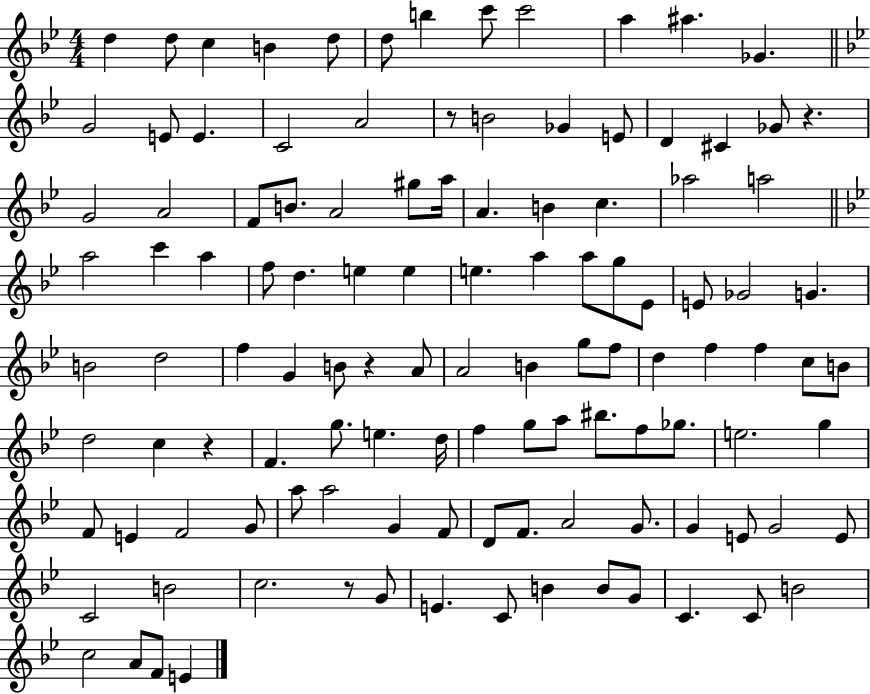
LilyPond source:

{
  \clef treble
  \numericTimeSignature
  \time 4/4
  \key bes \major
  d''4 d''8 c''4 b'4 d''8 | d''8 b''4 c'''8 c'''2 | a''4 ais''4. ges'4. | \bar "||" \break \key g \minor g'2 e'8 e'4. | c'2 a'2 | r8 b'2 ges'4 e'8 | d'4 cis'4 ges'8 r4. | \break g'2 a'2 | f'8 b'8. a'2 gis''8 a''16 | a'4. b'4 c''4. | aes''2 a''2 | \break \bar "||" \break \key bes \major a''2 c'''4 a''4 | f''8 d''4. e''4 e''4 | e''4. a''4 a''8 g''8 ees'8 | e'8 ges'2 g'4. | \break b'2 d''2 | f''4 g'4 b'8 r4 a'8 | a'2 b'4 g''8 f''8 | d''4 f''4 f''4 c''8 b'8 | \break d''2 c''4 r4 | f'4. g''8. e''4. d''16 | f''4 g''8 a''8 bis''8. f''8 ges''8. | e''2. g''4 | \break f'8 e'4 f'2 g'8 | a''8 a''2 g'4 f'8 | d'8 f'8. a'2 g'8. | g'4 e'8 g'2 e'8 | \break c'2 b'2 | c''2. r8 g'8 | e'4. c'8 b'4 b'8 g'8 | c'4. c'8 b'2 | \break c''2 a'8 f'8 e'4 | \bar "|."
}